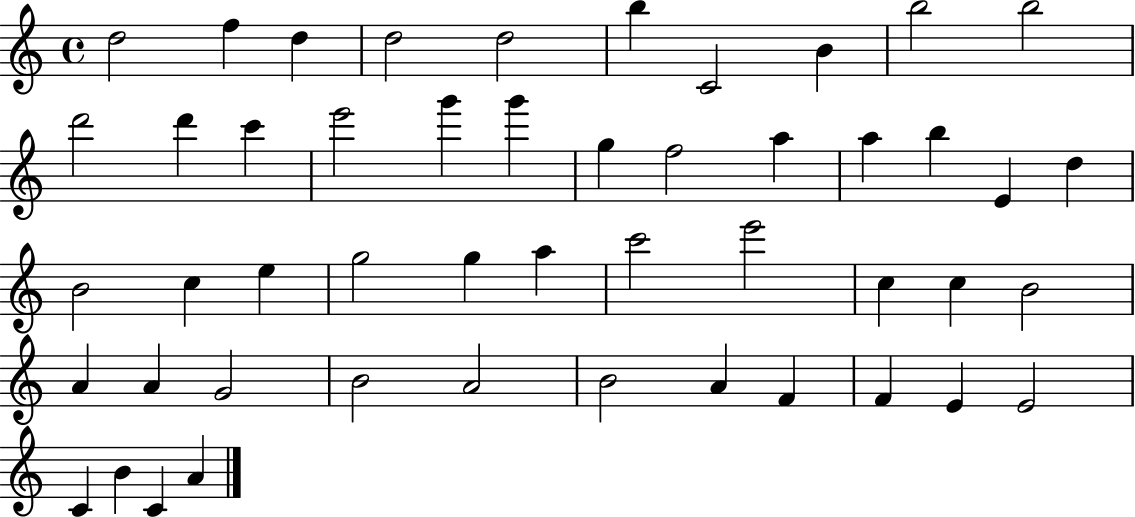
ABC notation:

X:1
T:
M:C
L:1/8
K:C
d4 f2 d2 | d4 d4 | b2 C4 B2 | b4 b4 |
d'4 d'2 c'2 | e'4 g'2 g'2 | g2 f4 a2 | a2 b2 E2 d2 |
B4 c2 e2 | g4 g2 a2 | c'4 e'4 | c2 c2 B4 |
A2 A2 G4 | B4 A4 | B4 A2 F2 | F2 E2 E4 |
C2 B2 C2 A2 |]